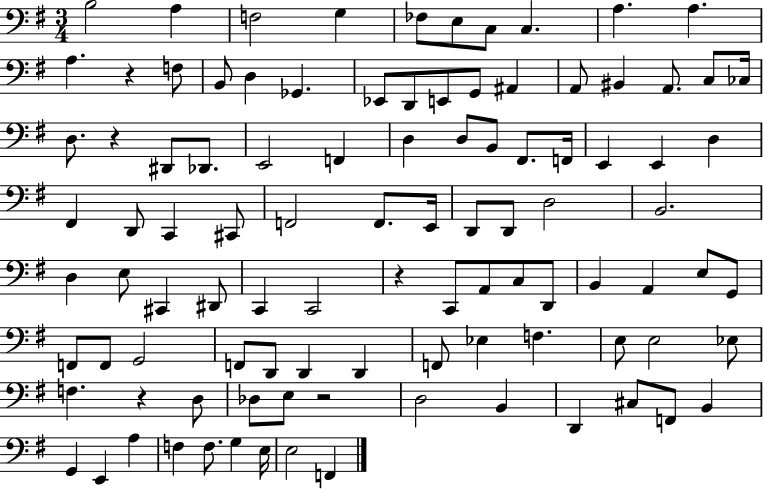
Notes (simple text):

B3/h A3/q F3/h G3/q Fb3/e E3/e C3/e C3/q. A3/q. A3/q. A3/q. R/q F3/e B2/e D3/q Gb2/q. Eb2/e D2/e E2/e G2/e A#2/q A2/e B#2/q A2/e. C3/e Cb3/s D3/e. R/q D#2/e Db2/e. E2/h F2/q D3/q D3/e B2/e F#2/e. F2/s E2/q E2/q D3/q F#2/q D2/e C2/q C#2/e F2/h F2/e. E2/s D2/e D2/e D3/h B2/h. D3/q E3/e C#2/q D#2/e C2/q C2/h R/q C2/e A2/e C3/e D2/e B2/q A2/q E3/e G2/e F2/e F2/e G2/h F2/e D2/e D2/q D2/q F2/e Eb3/q F3/q. E3/e E3/h Eb3/e F3/q. R/q D3/e Db3/e E3/e R/h D3/h B2/q D2/q C#3/e F2/e B2/q G2/q E2/q A3/q F3/q F3/e. G3/q E3/s E3/h F2/q